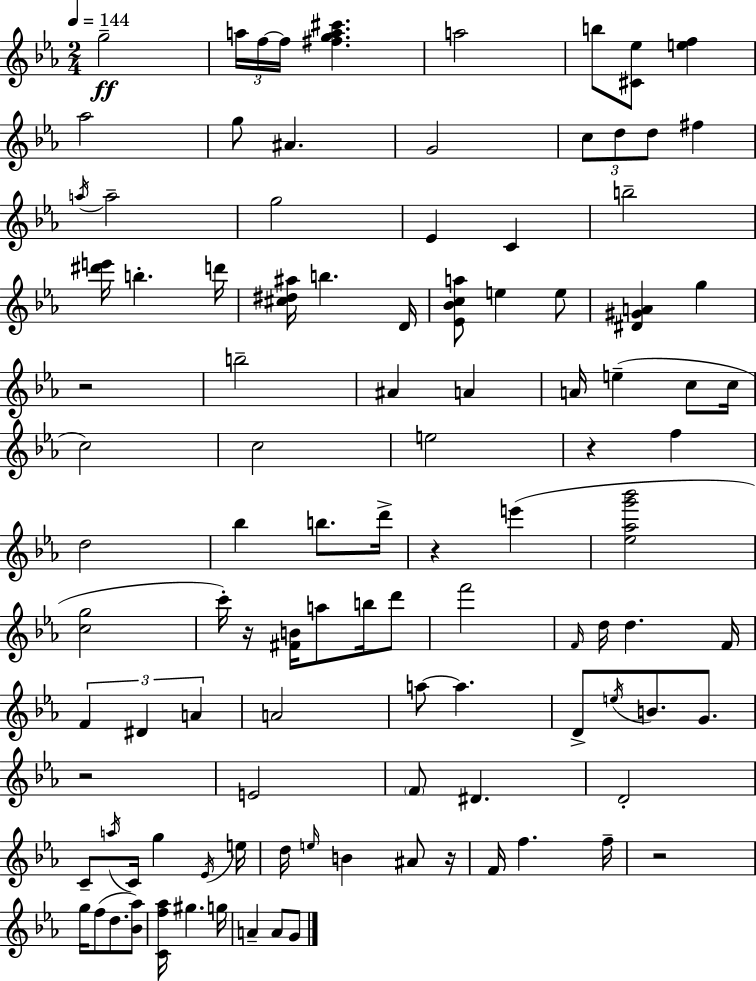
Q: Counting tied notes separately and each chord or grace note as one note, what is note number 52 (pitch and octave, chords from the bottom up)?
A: [C5,G5]